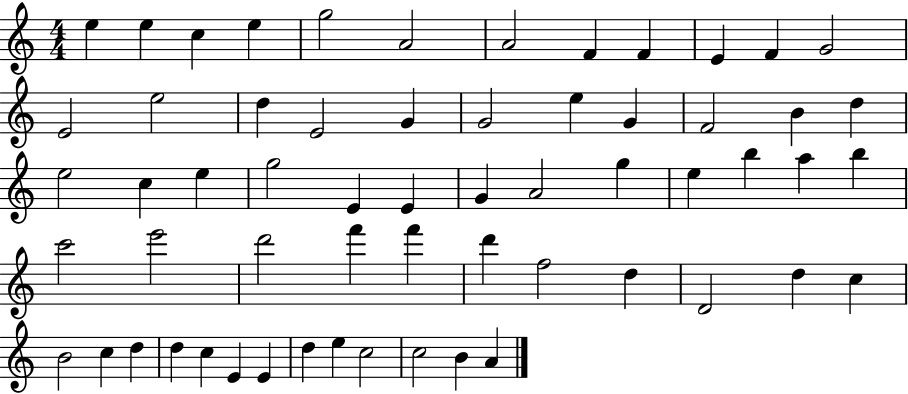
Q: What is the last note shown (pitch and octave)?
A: A4